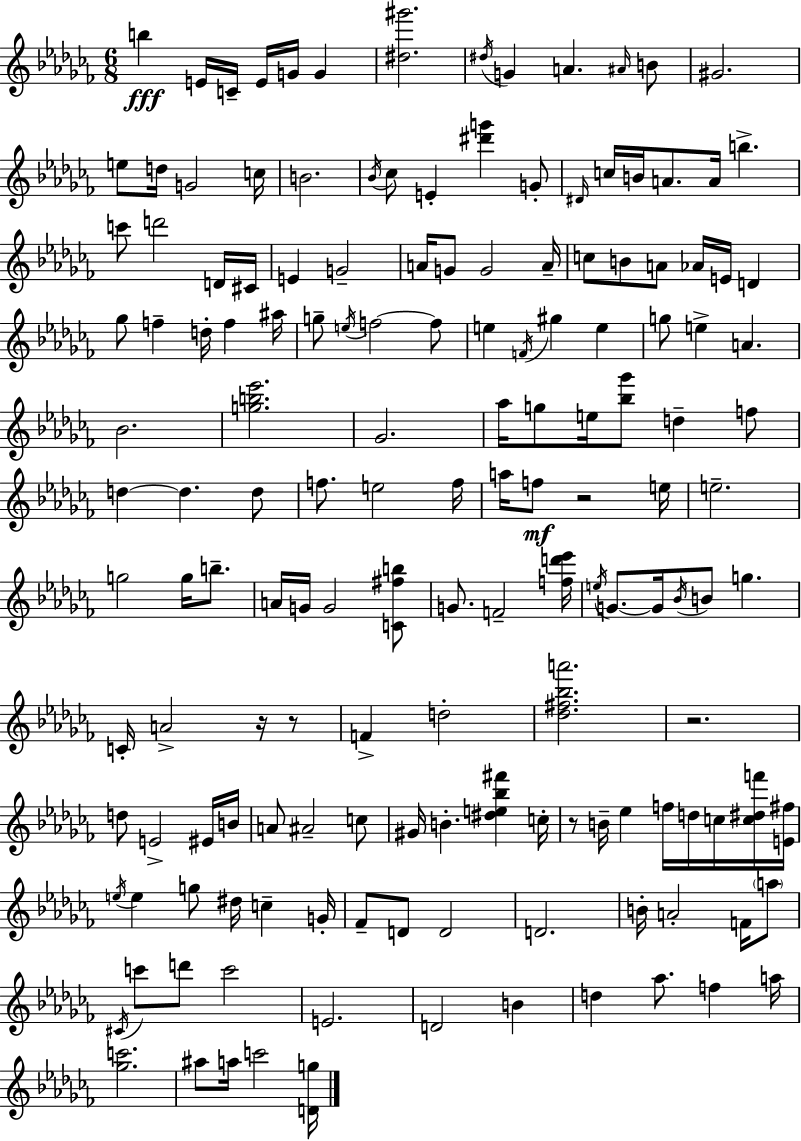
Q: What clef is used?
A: treble